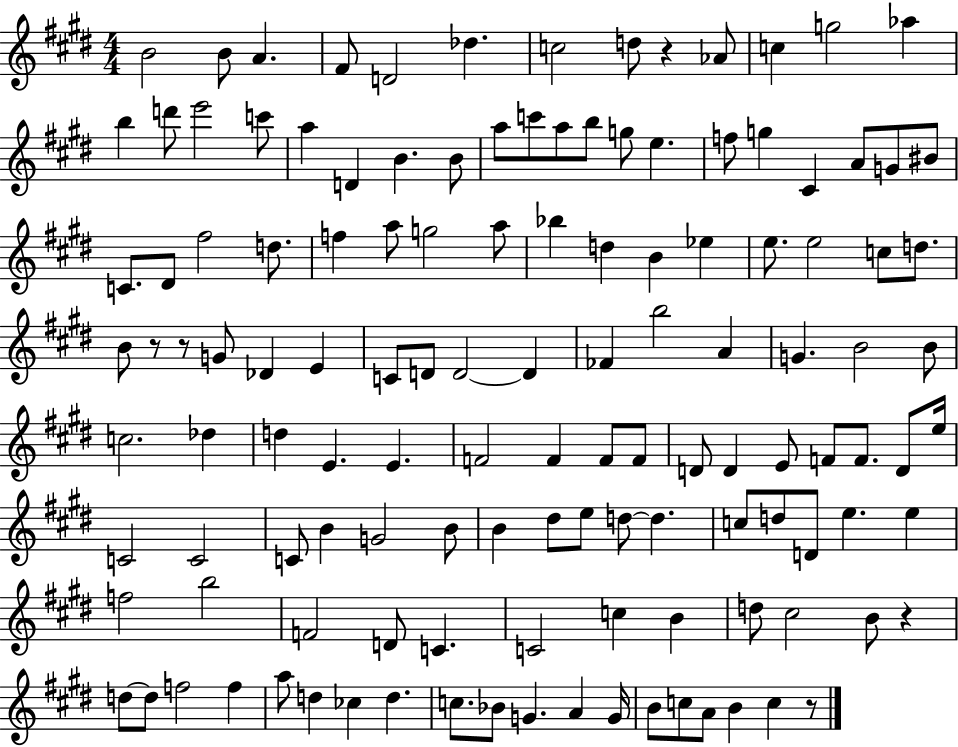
{
  \clef treble
  \numericTimeSignature
  \time 4/4
  \key e \major
  b'2 b'8 a'4. | fis'8 d'2 des''4. | c''2 d''8 r4 aes'8 | c''4 g''2 aes''4 | \break b''4 d'''8 e'''2 c'''8 | a''4 d'4 b'4. b'8 | a''8 c'''8 a''8 b''8 g''8 e''4. | f''8 g''4 cis'4 a'8 g'8 bis'8 | \break c'8. dis'8 fis''2 d''8. | f''4 a''8 g''2 a''8 | bes''4 d''4 b'4 ees''4 | e''8. e''2 c''8 d''8. | \break b'8 r8 r8 g'8 des'4 e'4 | c'8 d'8 d'2~ d'4 | fes'4 b''2 a'4 | g'4. b'2 b'8 | \break c''2. des''4 | d''4 e'4. e'4. | f'2 f'4 f'8 f'8 | d'8 d'4 e'8 f'8 f'8. d'8 e''16 | \break c'2 c'2 | c'8 b'4 g'2 b'8 | b'4 dis''8 e''8 d''8~ d''4. | c''8 d''8 d'8 e''4. e''4 | \break f''2 b''2 | f'2 d'8 c'4. | c'2 c''4 b'4 | d''8 cis''2 b'8 r4 | \break d''8~ d''8 f''2 f''4 | a''8 d''4 ces''4 d''4. | c''8. bes'8 g'4. a'4 g'16 | b'8 c''8 a'8 b'4 c''4 r8 | \break \bar "|."
}